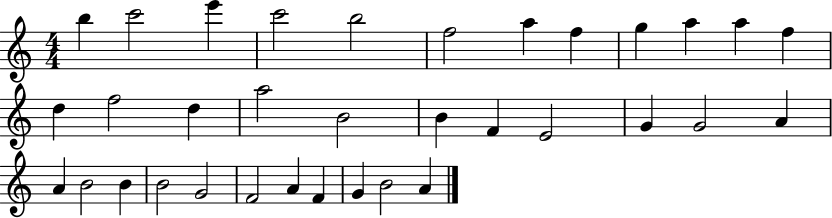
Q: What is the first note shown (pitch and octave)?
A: B5